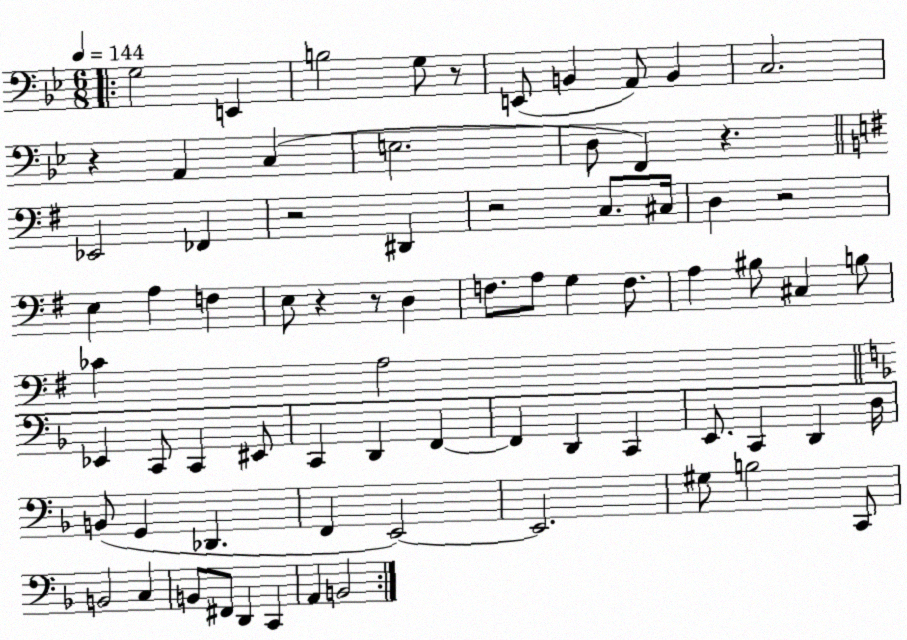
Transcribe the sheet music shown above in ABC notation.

X:1
T:
M:6/8
L:1/8
Q:1/4=144
K:Bb clef=bass
|: G,4 =E,,2 | =B,4 G, z | (=E,, =B,,2 A,,) =B,,2 | C,6 |
z2 A,,2 (C,2 | =E,6 | D, F,,2) z3 ||
K:G clef=bass
_E,,4 _F,,2 | z4 ^D,,2 | z4 C,3/2 ^C,/2 | D,2 z4 |
E,2 A,2 =F,2 | E, z2 z D,2 | =F,3/2 A, G,2 =F,3/2 | A,2 ^B, ^C,2 =B, |
_C2 A,4 ||
K:F clef=bass
_E,,2 C,, C,,2 ^E,, | C,,2 D,,2 F,,2- | F,,2 D,,2 C,,2 | E,,3/2 C,,2 D,,2 D,/2 |
(=B,, G,,2 _D,,3 | F,,2 E,,4-) | E,,6 | ^G, =B,4 C,, |
=B,,4 C,2 | =B,, ^F,, D,,2 C,,2 | A,,2 =B,,4 :|